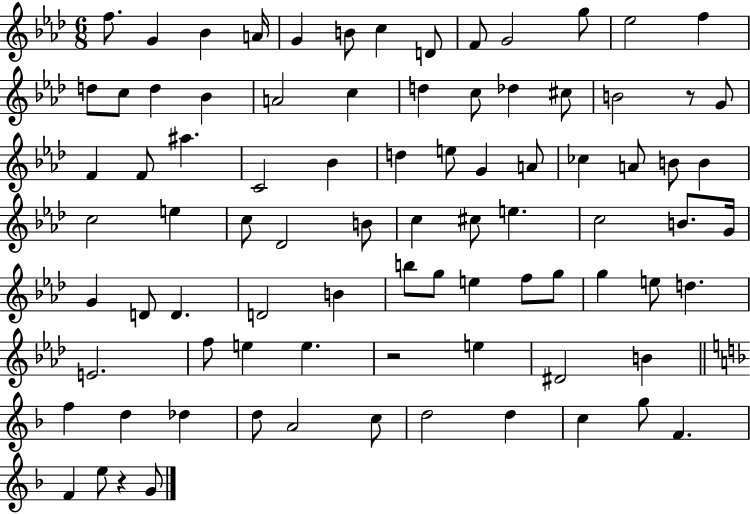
X:1
T:
M:6/8
L:1/8
K:Ab
f3/2 G2 B2 =A/2 | G2 =B c2 =D | F G4 g | e4 f2 |
=d c =d2 B2 | =A4 c2 | =d2 c _d2 ^c | =B4 z G |
F2 F ^a3 | C4 B2 | =d2 =e G2 =A | _c2 =A =B =B2 |
c4 =e2 | c D4 =B | c2 ^c =e3 | c4 =B3/2 G/2 |
G2 =D =D3 | =D4 =B2 | =b g =e2 f g | g2 =e =d3 |
=E6 | f =e2 =e3 | z4 =e2 | ^D4 =B2 ||
K:F
f2 d2 _d2 | d A4 c | d4 d2 | c2 g F3 |
F2 e z2 G |]